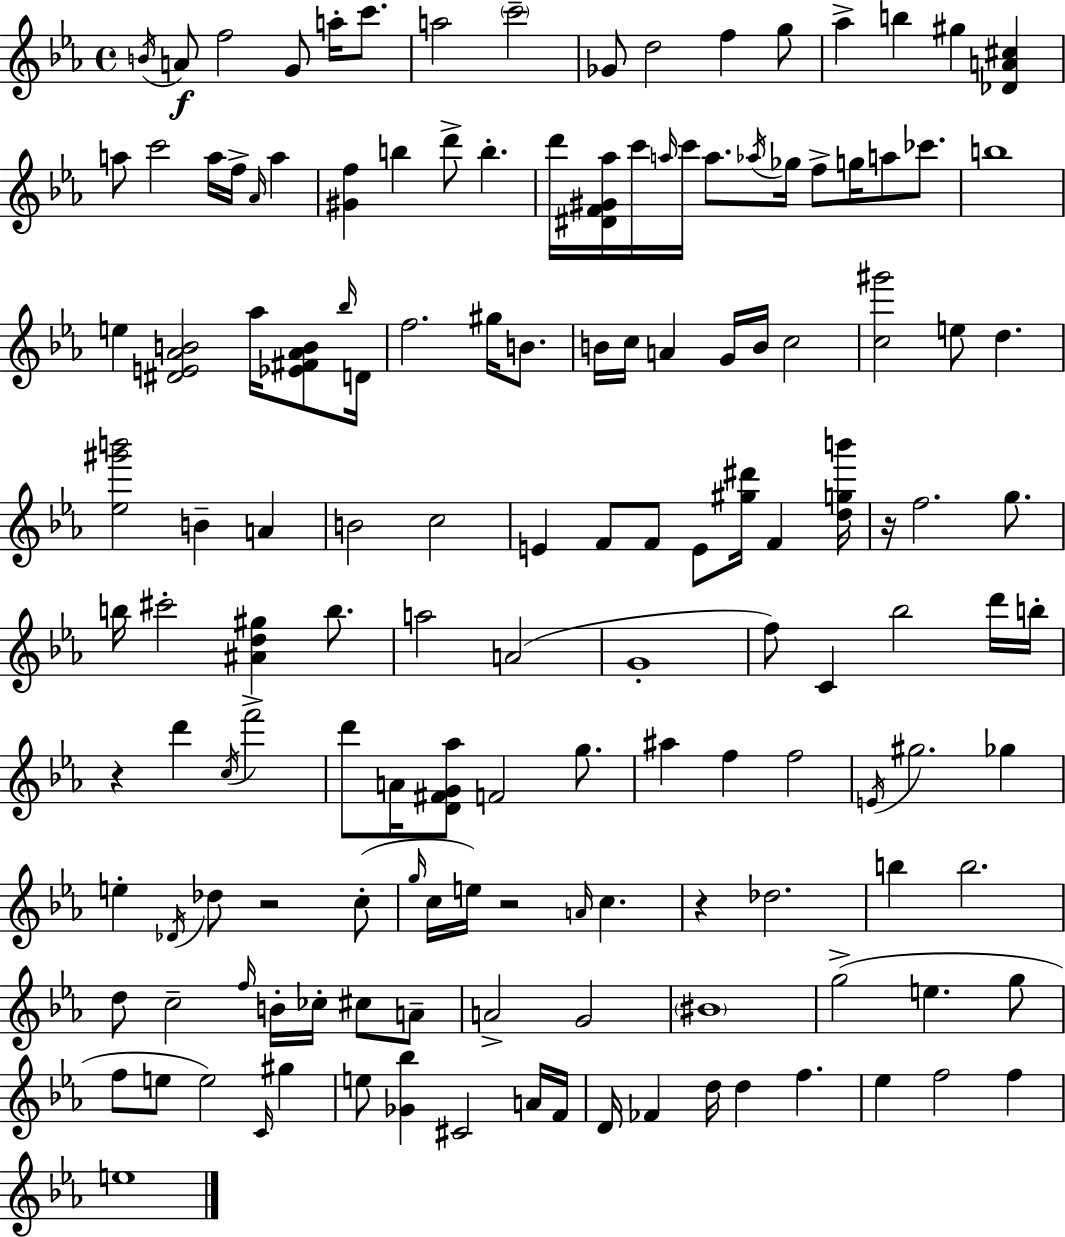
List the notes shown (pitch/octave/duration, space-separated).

{B4/s} A4/e F5/h G4/e A5/s C6/e. A5/h C6/h Gb4/e D5/h F5/q G5/e Ab5/q B5/q G#5/q [Db4,A4,C#5]/q A5/e C6/h A5/s F5/s {Ab4/s} A5/q [G#4,F5]/q B5/q D6/e B5/q. D6/s [D#4,F4,G#4,Ab5]/s C6/s {A5/s} C6/s A5/e. {Ab5/s} Gb5/s F5/e G5/s A5/e Cb6/e. B5/w E5/q [D#4,E4,Ab4,B4]/h Ab5/s [Eb4,F#4,Ab4,B4]/e {Bb5/s} D4/s F5/h. G#5/s B4/e. B4/s C5/s A4/q G4/s B4/s C5/h [C5,G#6]/h E5/e D5/q. [Eb5,G#6,B6]/h B4/q A4/q B4/h C5/h E4/q F4/e F4/e E4/e [G#5,D#6]/s F4/q [D5,G5,B6]/s R/s F5/h. G5/e. B5/s C#6/h [A#4,D5,G#5]/q B5/e. A5/h A4/h G4/w F5/e C4/q Bb5/h D6/s B5/s R/q D6/q {C5/s} F6/h D6/e A4/s [D4,F#4,G4,Ab5]/e F4/h G5/e. A#5/q F5/q F5/h {E4/s} G#5/h. Gb5/q E5/q {Db4/s} Db5/e R/h C5/e {G5/s} C5/s E5/s R/h {A4/s} C5/q. R/q Db5/h. B5/q B5/h. D5/e C5/h {F5/s} B4/s Cb5/s C#5/e A4/e A4/h G4/h B#4/w G5/h E5/q. G5/e F5/e E5/e E5/h {C4/s} G#5/q E5/e [Gb4,Bb5]/q C#4/h A4/s F4/s D4/s Fb4/q D5/s D5/q F5/q. Eb5/q F5/h F5/q E5/w